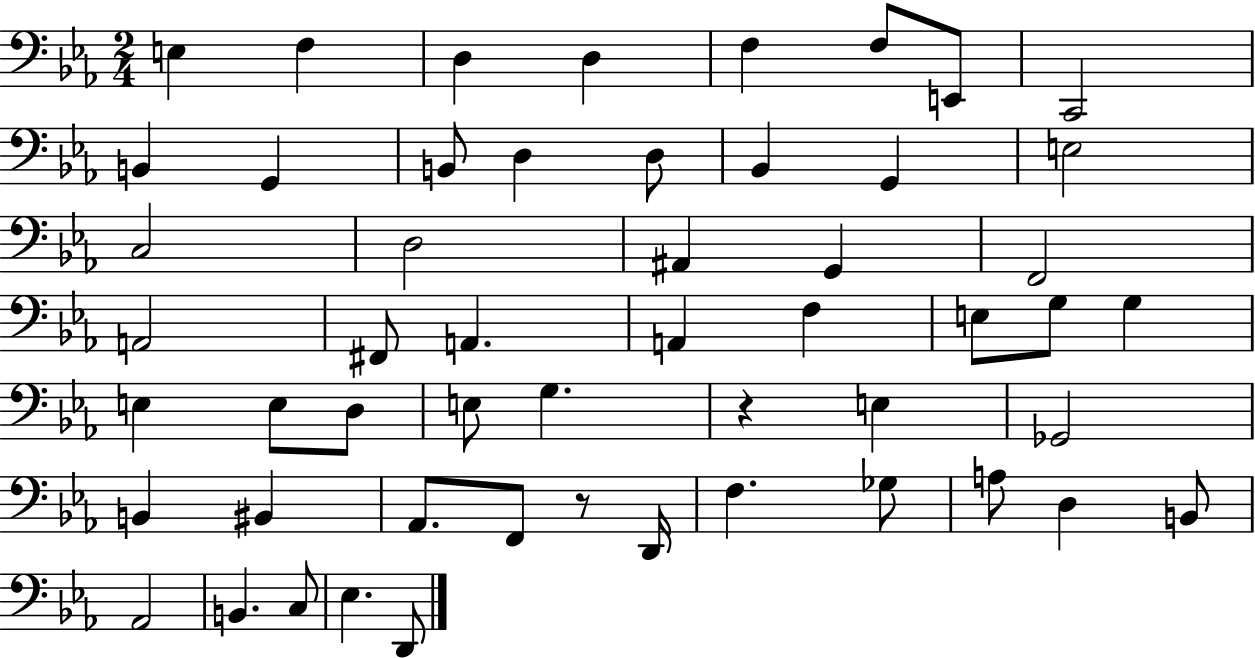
X:1
T:
M:2/4
L:1/8
K:Eb clef=bass
=E,2 F,2 | D,2 D,2 | F,2 F, =E,, | C,,4 |
=B,,2 G,,2 | =B,, D,2 D, | B,,2 G,,2 | =E,4 |
C,4 | D,4 | ^A,,2 G,,2 | F,,4 |
=A,,4 | ^F,, =A,,3 | =A,,2 F,2 | =E, G, G,2 |
=E,2 =E, D, | =E, G,3 | z2 =E,2 | _G,,4 |
=B,,2 ^B,,2 | A,,3/2 F,, z D,,/2 | F,3 _G, | =A, D,2 =B,, |
A,,4 | =B,,3 C, | E,3 D,, |]